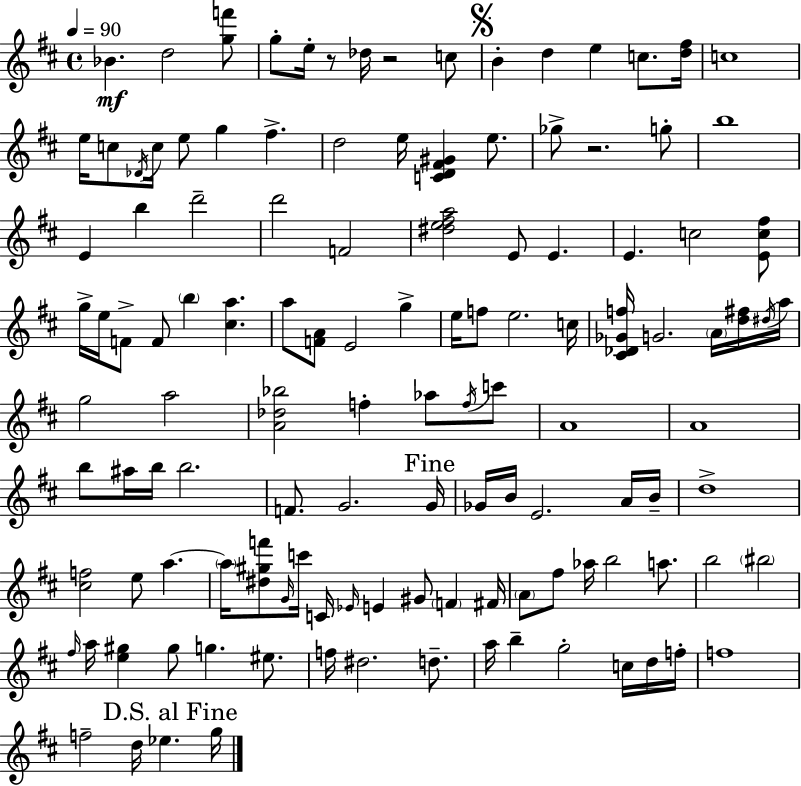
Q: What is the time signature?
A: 4/4